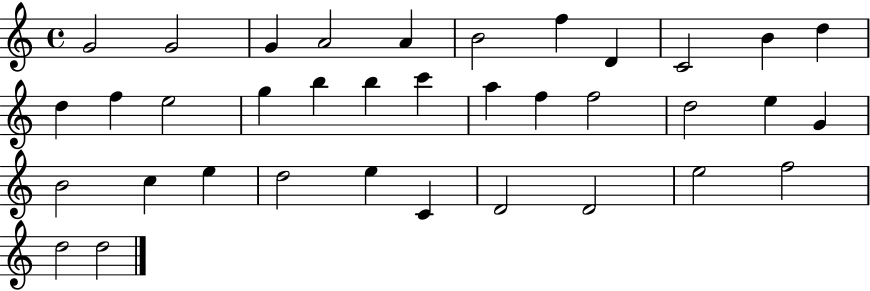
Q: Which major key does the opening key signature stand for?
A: C major